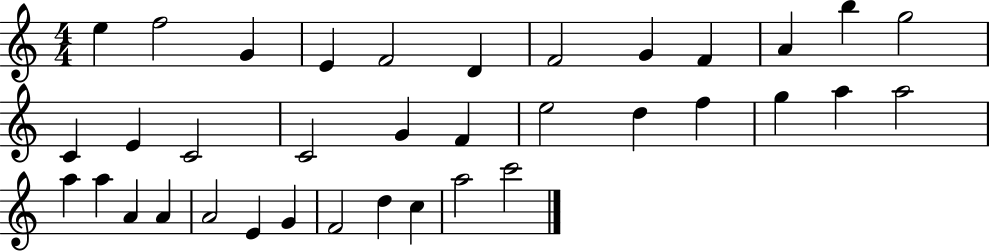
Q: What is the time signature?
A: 4/4